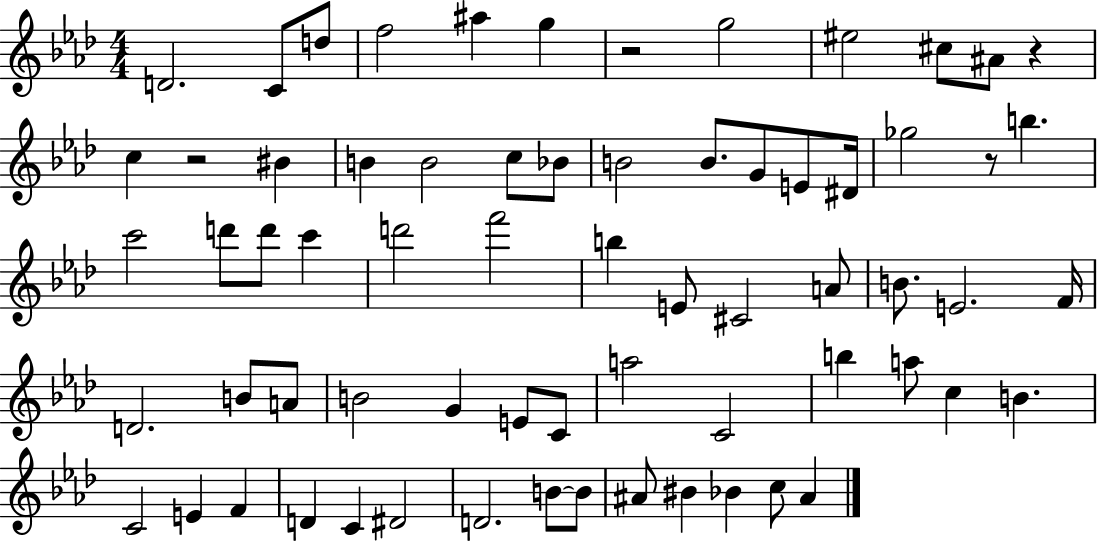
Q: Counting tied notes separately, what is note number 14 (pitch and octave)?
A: B4